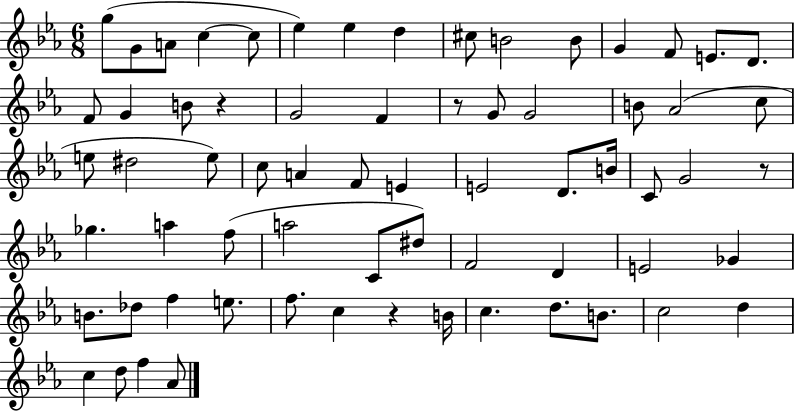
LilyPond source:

{
  \clef treble
  \numericTimeSignature
  \time 6/8
  \key ees \major
  g''8( g'8 a'8 c''4~ c''8 | ees''4) ees''4 d''4 | cis''8 b'2 b'8 | g'4 f'8 e'8. d'8. | \break f'8 g'4 b'8 r4 | g'2 f'4 | r8 g'8 g'2 | b'8 aes'2( c''8 | \break e''8 dis''2 e''8) | c''8 a'4 f'8 e'4 | e'2 d'8. b'16 | c'8 g'2 r8 | \break ges''4. a''4 f''8( | a''2 c'8 dis''8) | f'2 d'4 | e'2 ges'4 | \break b'8. des''8 f''4 e''8. | f''8. c''4 r4 b'16 | c''4. d''8. b'8. | c''2 d''4 | \break c''4 d''8 f''4 aes'8 | \bar "|."
}